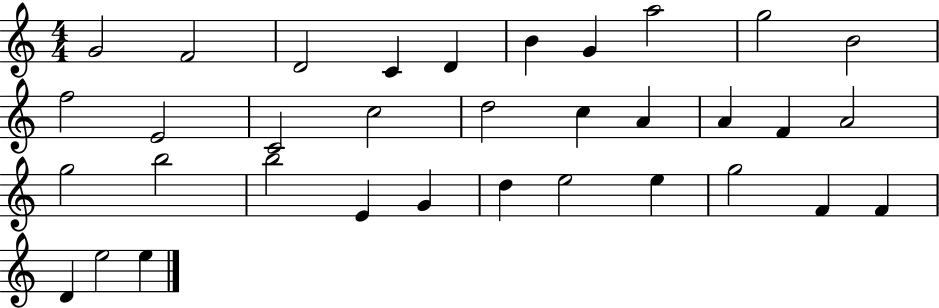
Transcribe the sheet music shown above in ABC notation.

X:1
T:
M:4/4
L:1/8
K:C
G4 F4 | D4 C2 D2 | B2 G2 a4 | g4 B4 |
f4 E4 | C4 c4 | d4 c2 A2 | A2 F2 A4 |
g4 b4 | b4 E2 G2 | d2 e4 e2 | g4 F2 F2 |
D2 e4 e2 |]